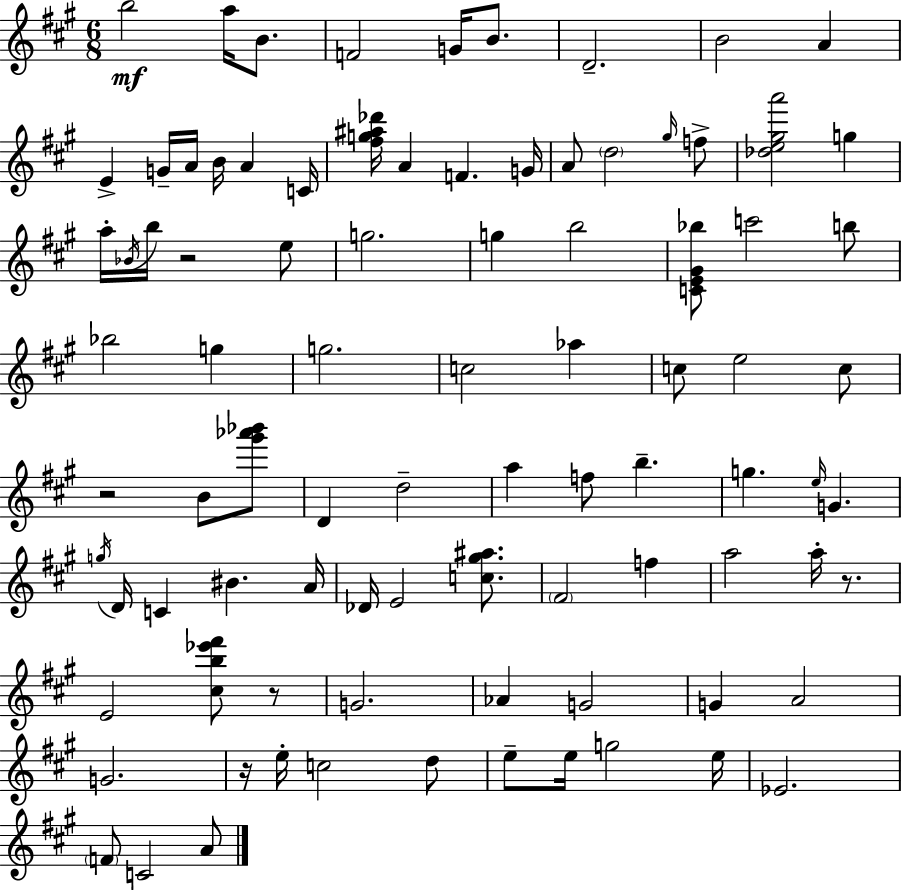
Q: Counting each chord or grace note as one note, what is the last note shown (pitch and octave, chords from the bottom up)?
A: A4